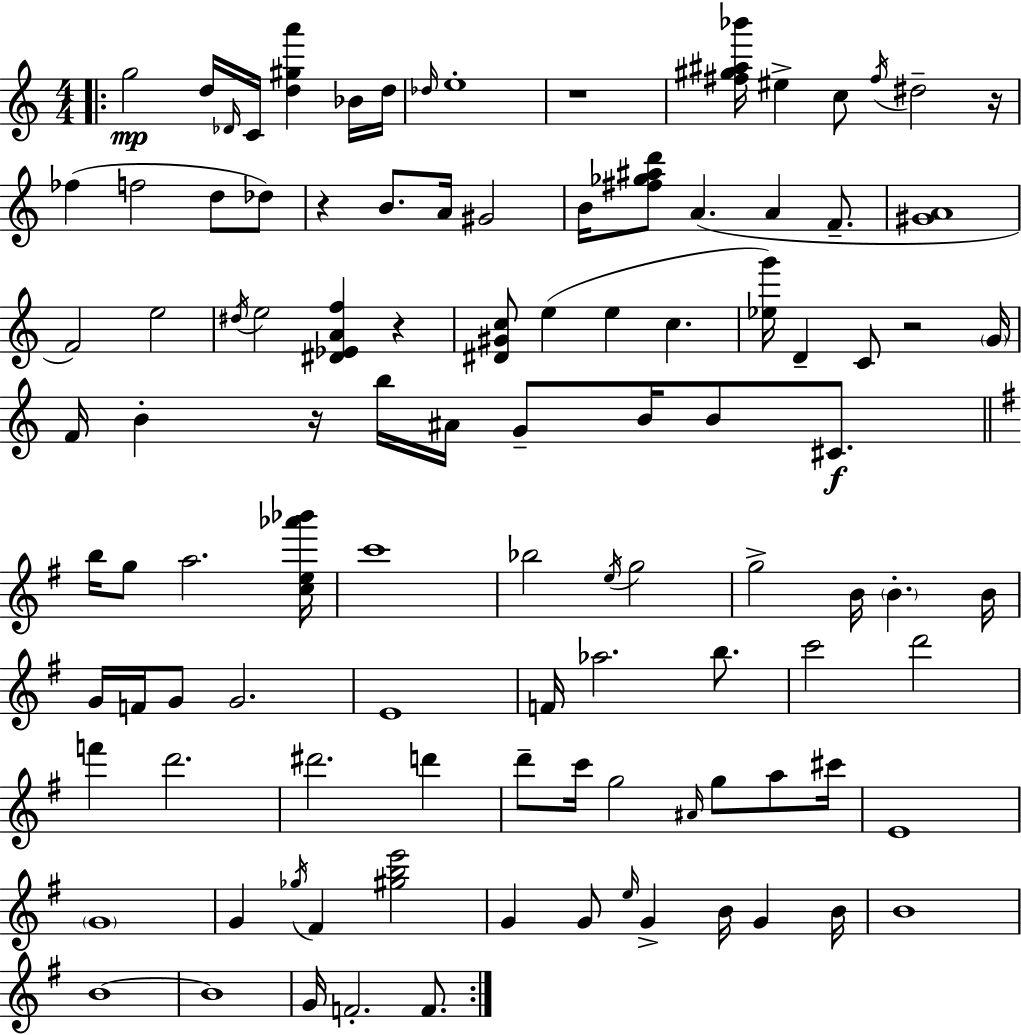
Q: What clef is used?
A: treble